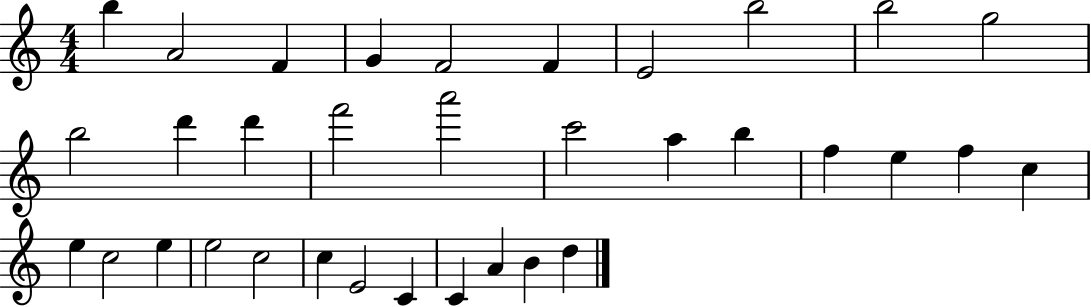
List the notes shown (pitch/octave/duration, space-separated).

B5/q A4/h F4/q G4/q F4/h F4/q E4/h B5/h B5/h G5/h B5/h D6/q D6/q F6/h A6/h C6/h A5/q B5/q F5/q E5/q F5/q C5/q E5/q C5/h E5/q E5/h C5/h C5/q E4/h C4/q C4/q A4/q B4/q D5/q